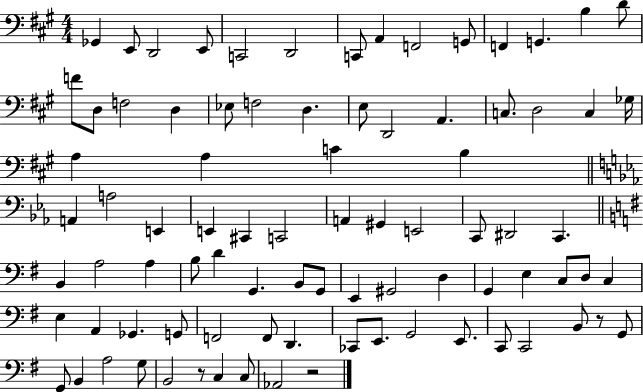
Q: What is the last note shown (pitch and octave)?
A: Ab2